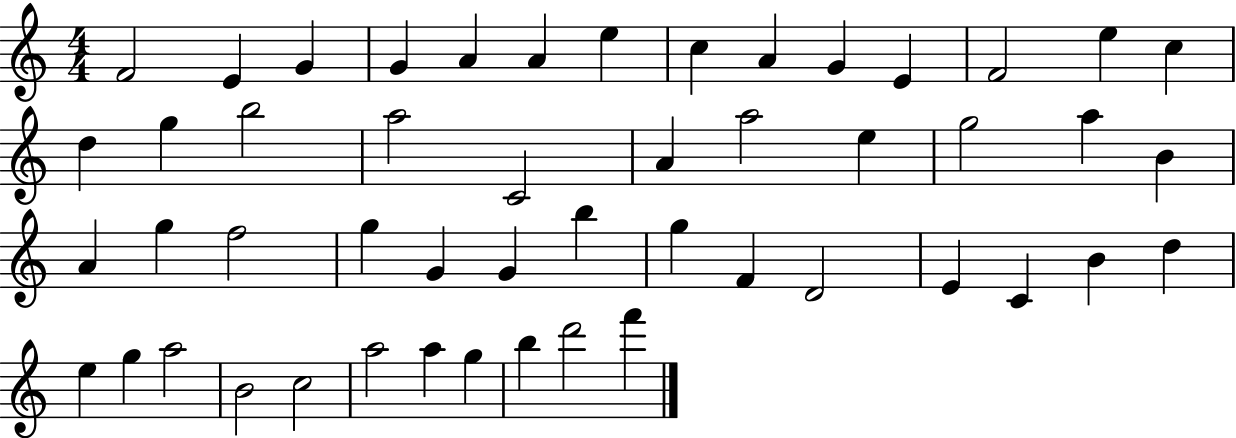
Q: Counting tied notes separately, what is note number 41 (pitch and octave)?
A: G5